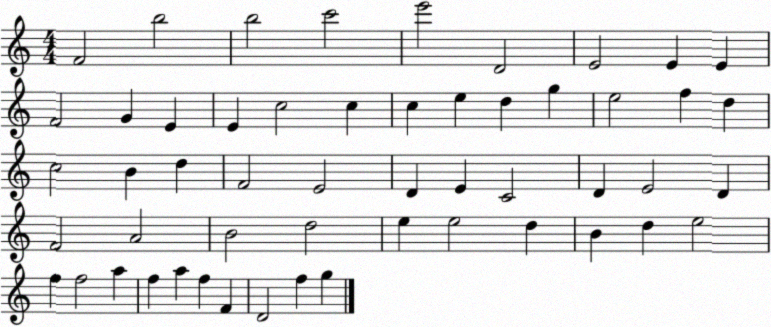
X:1
T:
M:4/4
L:1/8
K:C
F4 b4 | b4 c'4 | e'4 D4 | E4 E2 E2 |
F4 G2 E2 | E2 c4 c2 | c2 e2 d2 g2 | e4 f2 d2 |
c4 B2 d2 | F4 E4 | D2 E2 C4 | D2 E4 D2 |
F4 A4 | B4 d4 | e2 e4 d2 | B2 d2 e4 |
f2 f4 a2 | f2 a2 f2 F2 | D4 f2 g2 |]